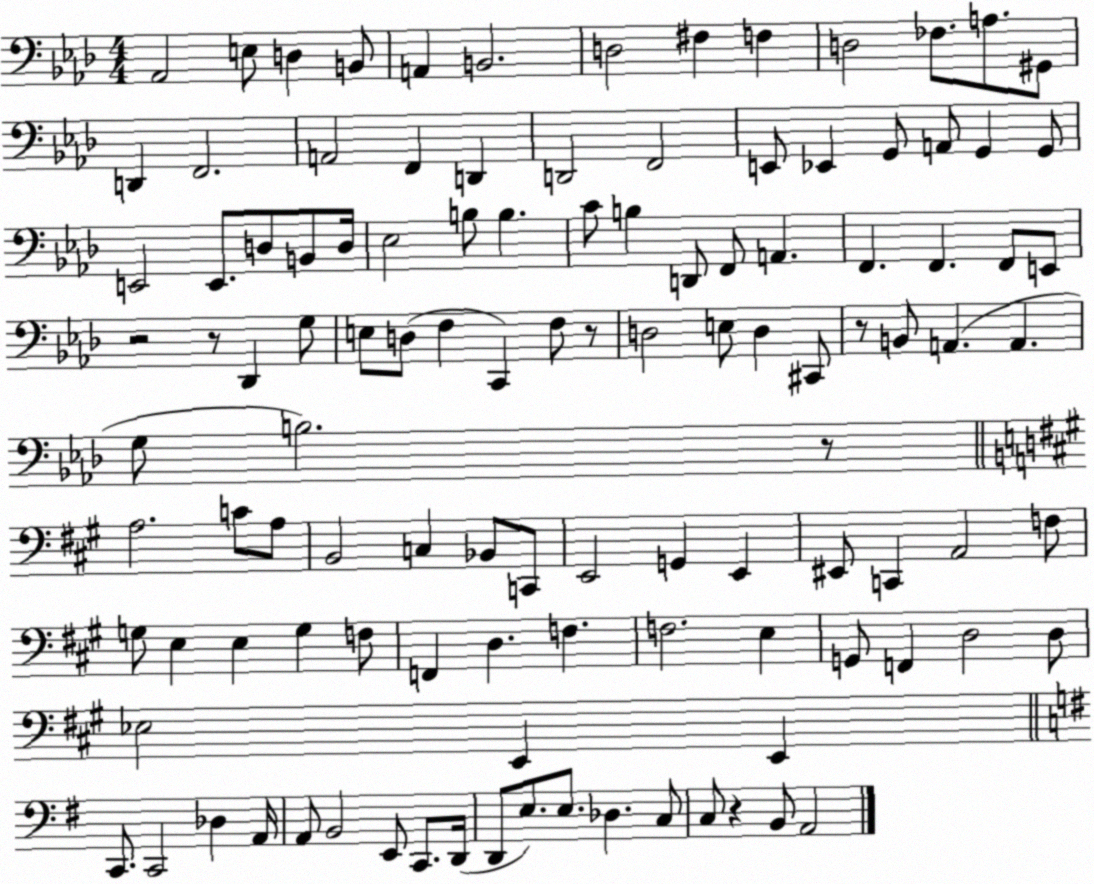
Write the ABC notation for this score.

X:1
T:
M:4/4
L:1/8
K:Ab clef=bass
A,,4 =E, =D,2 =B,, | =A,,2 =B,,6 | =D,4 ^F,2 =F,2 | =D,4 _F,3/2 =A,3/2 ^G,, |
=D,,2 F,,6 | =A,,4 F,,2 =D,,2 | =D,,4 F,,4 | =E,, _E,,2 G,, =A,, G,,2 G,, |
=E,,4 =E,,3/2 =D, =B,, =D,/2 | E,4 =B, =B,3 | C =B,2 =D,, F,, =A,,3 | F,,3 F,,3 F,, =E,, |
z4 z D,,2 G, | =E, (=D, F,2 C,,2) F, z | =D,4 =E, =D,2 ^C,, | z =B,, (=A,,3 =A,,3 |
G, =B,6) z ||
K:A clef=bass
A,6 =C A, | B,,4 =C,2 _B,, =C,, | E,,4 =G,,2 E,,2 | ^E,, =C,,2 A,,4 =F, |
=G, E,2 E,2 =G,2 =F, | =F,,2 D,3 =F,3 | =F,6 E,2 | =G,, =F,,2 D,4 D, |
_E,4 =E,,2 =E,,2 ||
K:G clef=bass
C,,3/2 C,,4 _D,2 A,,/2 | A,, B,,4 E,, C,,3/2 (D,,/2 | D,, E,3/2) E,3/2 _D,3 C, | C, z2 B,, A,,4 |]